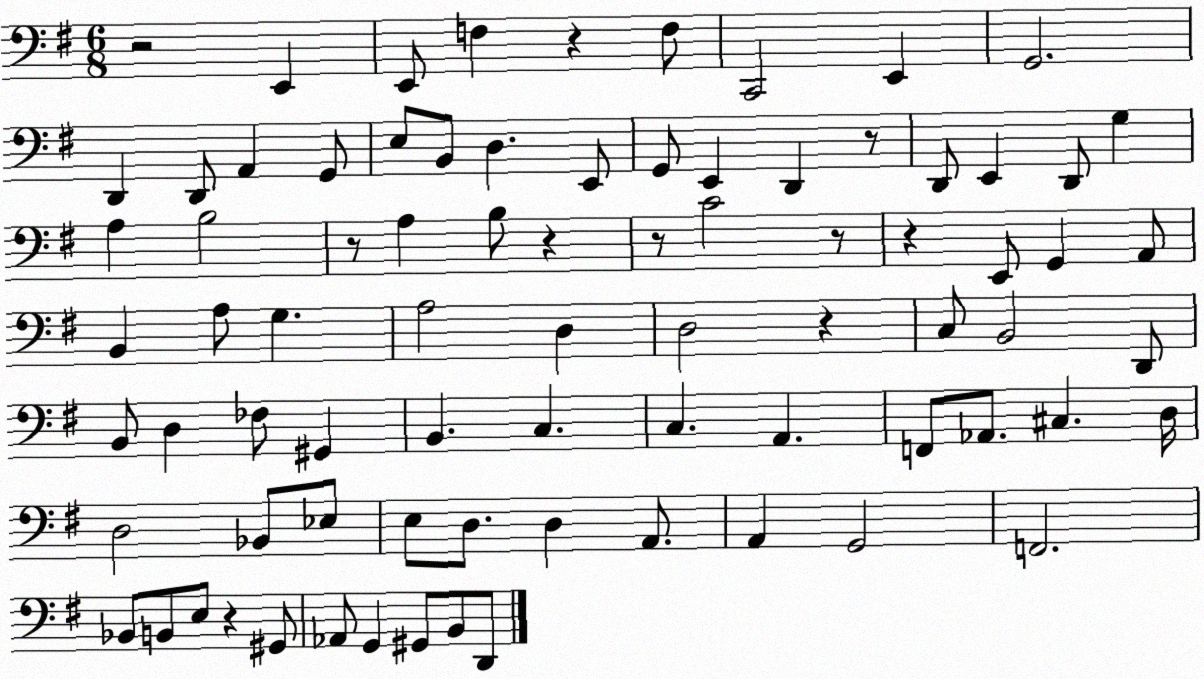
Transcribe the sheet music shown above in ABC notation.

X:1
T:
M:6/8
L:1/8
K:G clef=bass
z4 E,,2 | E,, =F,2 z2 =F, | C,,4 E,,2 | G,,6 |
D,,2 D,, A,,2 G,, | E, B,, D,3 E,, | G,, E,,2 D,,2 z | D,, E,,2 D,, G,2 |
A,2 B,4 | z A,2 B, z2 | z C4 z | z2 E,, G,,2 A,, |
B,,2 A, G,3 | A,4 D,2 | D,4 z2 | C, B,,4 D,, |
B,, D,2 _F, ^G,,2 | B,,3 C,3 | C,3 A,,3 | =F,, _A,,3/2 ^C,3 D,/2 |
D,4 _B,, _E, | E, D,3/2 D,2 A,,3/2 | A,,2 G,,4 | =F,,6 |
_B,, =B,, E, z2 ^G,, | _A,, G,,2 ^G,, B,, D,, |]